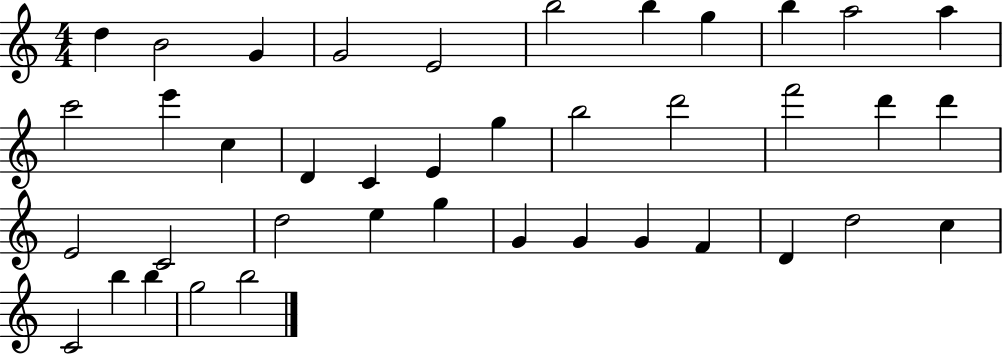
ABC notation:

X:1
T:
M:4/4
L:1/8
K:C
d2 B4 G2 | G4 E4 | b4 b2 g2 | b2 a4 a2 |
c'4 e'2 c2 | D2 C2 E2 g2 | b4 d'4 | f'4 d'2 d'2 |
E4 C4 | d4 e2 g2 | G2 G2 G2 F2 | D2 d4 c2 |
C4 b2 b2 | g4 b4 |]